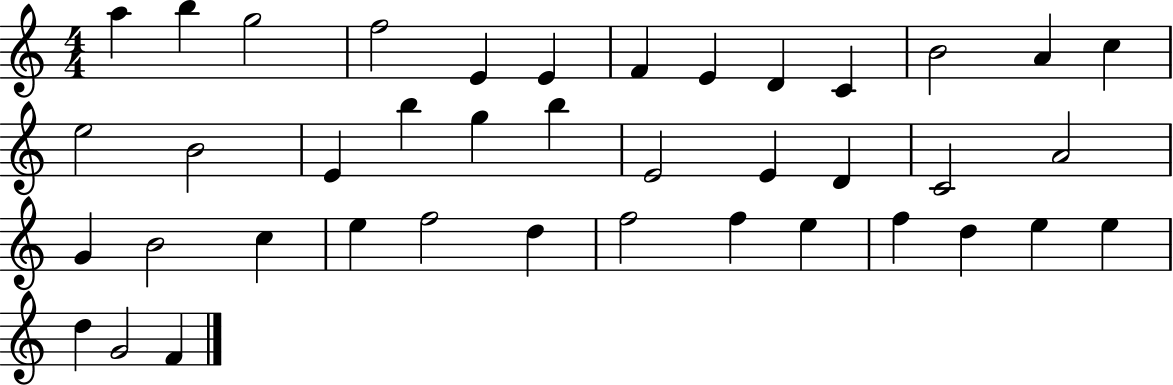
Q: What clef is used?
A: treble